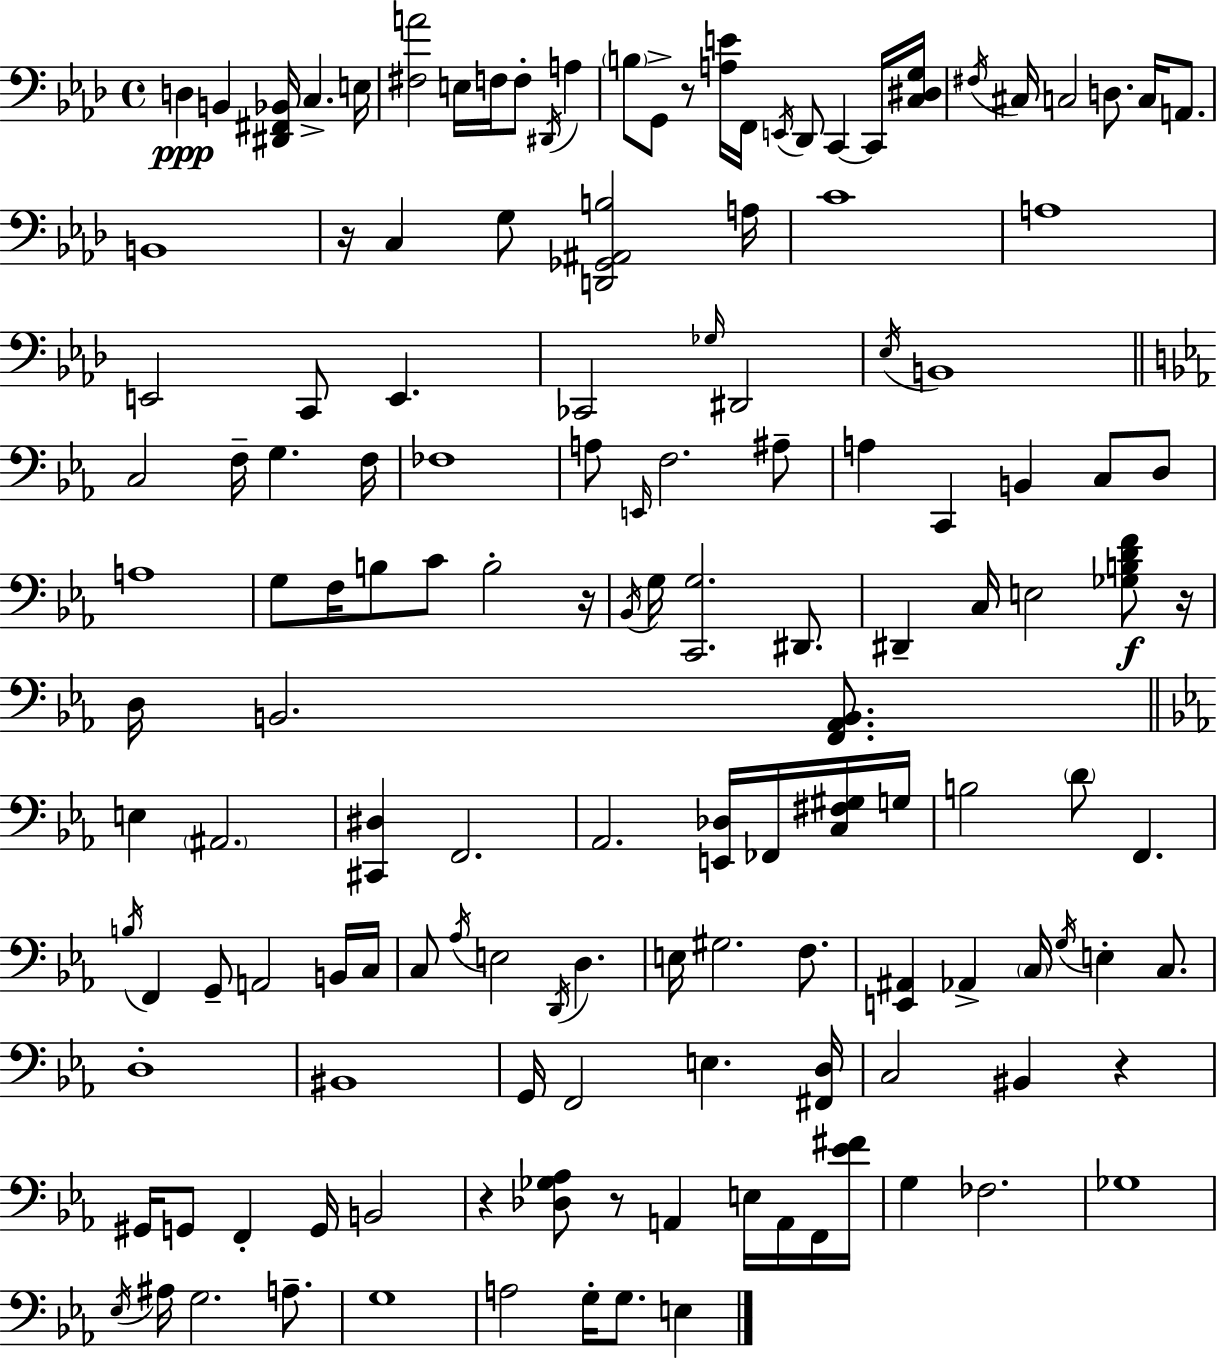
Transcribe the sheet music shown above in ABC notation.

X:1
T:
M:C
L:1/8
K:Fm clef=bass
!ppp!=D,2 =B,,2 [^D,,^F,,_B,,]/2 !accent!C,3 =E,/2 | [^F,=A]4 =E,/2 =F,/2 .=F, {/^D,,/2} =A,2 | =B, !accent!G,, z [=A,=E]/2 F,,/2 {/=E,,/2} D,, C,,2- C,,/2 [C,^D,G,]/2 | {/^F,/2} ^C,/2 =C,4 =D,3/2 =C,/2 =A,,3/2 |
=B,,8 | z/2 C,2 G, [=D,,_G,,^A,,=B,]4 =A,/2 | C8 | =A,8 |
=E,,4 C,, =E,,3 | _C,,4 {_G,/2} ^D,,4 | {/E,/2} =B,,8 ||
K:Eb clef=bass
C,4 !tenuto!F,/2 G,3 F,/2 | _F,8 | =A, {=E,,/2} F,6 !tenuto!^A, | =A,2 C,,2 =B,,2 C, D, |
=A,8 | G, F,/2 =B, C .=B,4 z/2 | {/B,,/2} G,/2 [C,,G,]6 ^D,,3/2 | !tenuto!^D,,2 C,/2 =E,4 !f![_G,=B,=DF] z/2 |
D,/2 =B,,6 [F,,A,,=B,,]3/2 ||
K:Eb clef=bass
=E,2 ^A,,6 | [^C,,^D,]2 F,,6 | A,,6 [=E,,_D,]/2 _F,,/2 [C,^F,^G,]/2 =G,/2 | =B,4 D F,,3 |
{/=B,/2} F,,2 !tenuto!G,, =A,,4 =B,,/2 C,/2 | C, {/A,/2} =E,4 {/D,,/2} D,3 | =E,/2 ^G,6 F,3/2 | [=E,,^A,,]2 !accent!_A,,2 C,/2 {/G,/2} .=E,2 C,3/2 |
.D,8 | ^B,,8 | G,,/2 F,,4 =E,3 [^F,,D,]/2 | C,4 ^B,,2 z2 |
^G,,/2 =G,, .F,,2 =G,,/2 =B,,4 | z2 [_D,_G,A,] z =A,,2 =E,/2 =A,,/2 F,,/2 [_E^F]/2 | G,2 _F,6 | _G,8 |
{/E,/2} ^A,/2 G,6 !tenuto!=A,3/2 | G,8 | =A,4 .G,/2 G,3/2 =E,2 |]